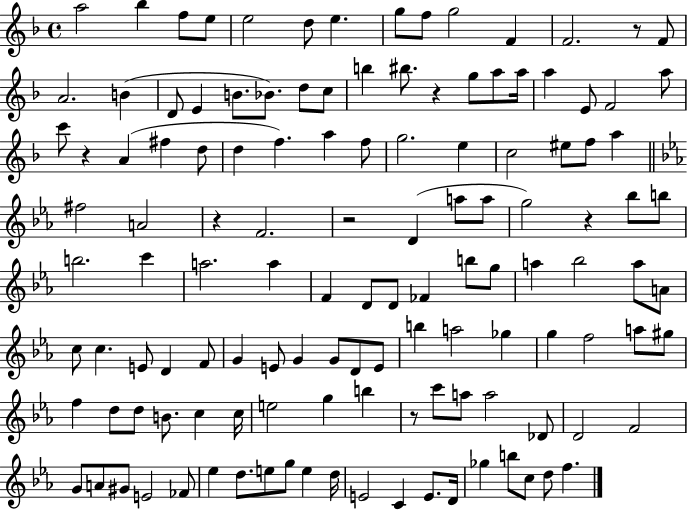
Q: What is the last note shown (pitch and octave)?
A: F5